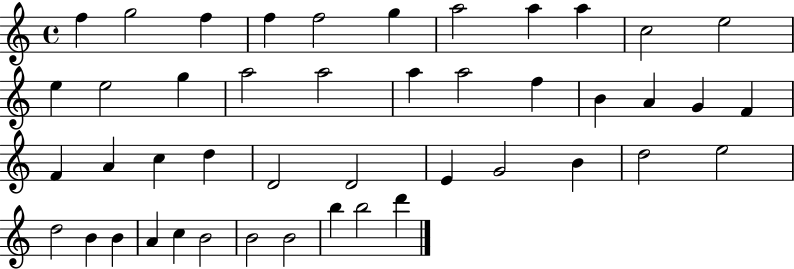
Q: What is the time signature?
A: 4/4